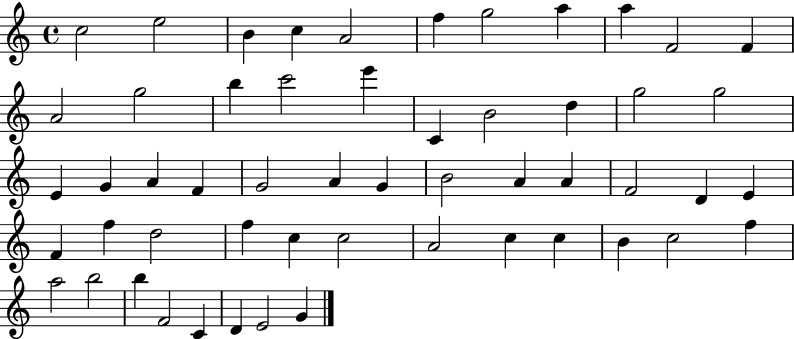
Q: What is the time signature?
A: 4/4